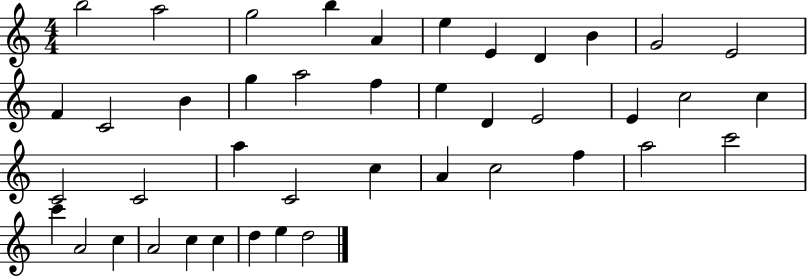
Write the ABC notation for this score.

X:1
T:
M:4/4
L:1/8
K:C
b4 a4 | g4 b2 A2 | e2 E2 D2 B2 | G4 E4 |
F2 C4 B2 | g2 a4 f2 | e2 D2 E4 | E2 c4 c2 |
C4 C4 | a2 C4 c2 | A2 c4 f2 | a4 c'4 |
c'2 A4 c2 | A4 c2 c2 | d2 e2 d4 |]